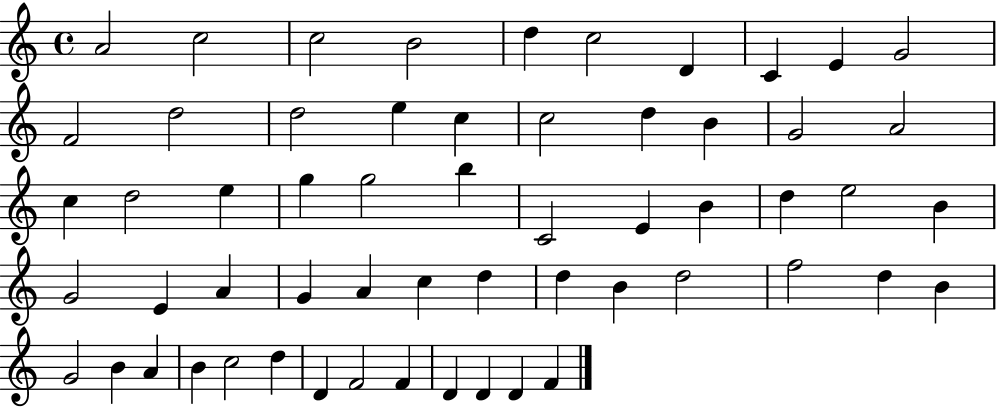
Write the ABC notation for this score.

X:1
T:
M:C
L:1/8
K:C
A4 c4 | c4 B4 | d2 c4 D2 | C2 E2 G4 |
F4 d4 | d4 e2 c2 | c4 d2 B2 | G4 A4 |
c2 d4 e2 | g2 g4 b2 | C4 E2 B2 | d2 e4 B2 |
G4 E2 A2 | G2 A2 c2 d2 | d2 B2 d4 | f4 d2 B2 |
G4 B2 A2 | B2 c4 d2 | D2 F4 F2 | D2 D2 D2 F2 |]